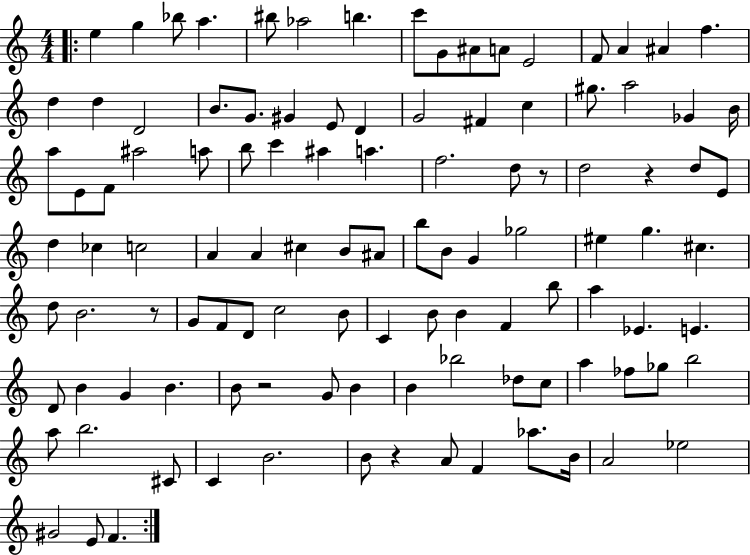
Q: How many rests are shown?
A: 5